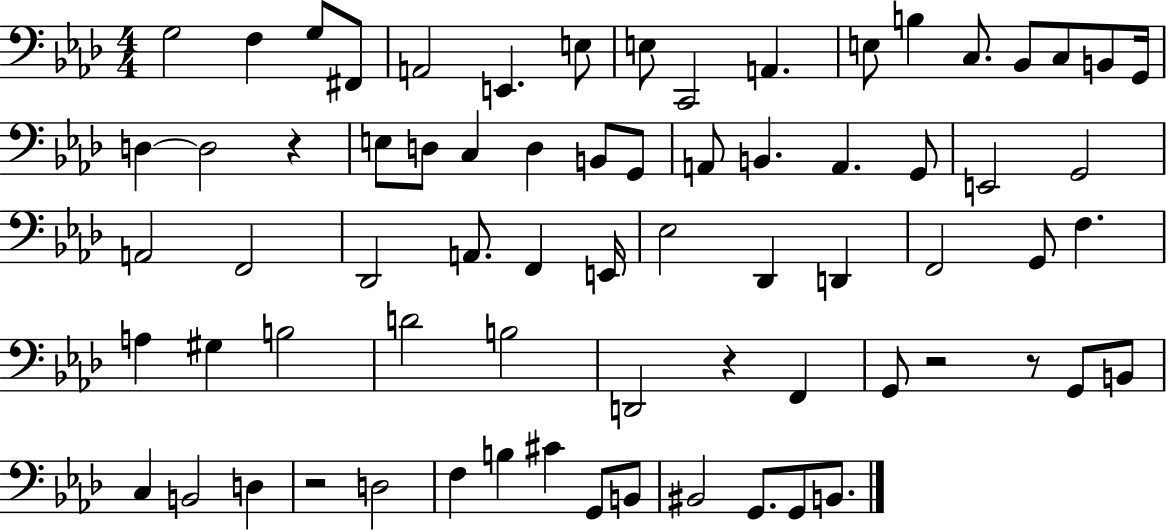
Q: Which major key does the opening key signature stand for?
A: Ab major